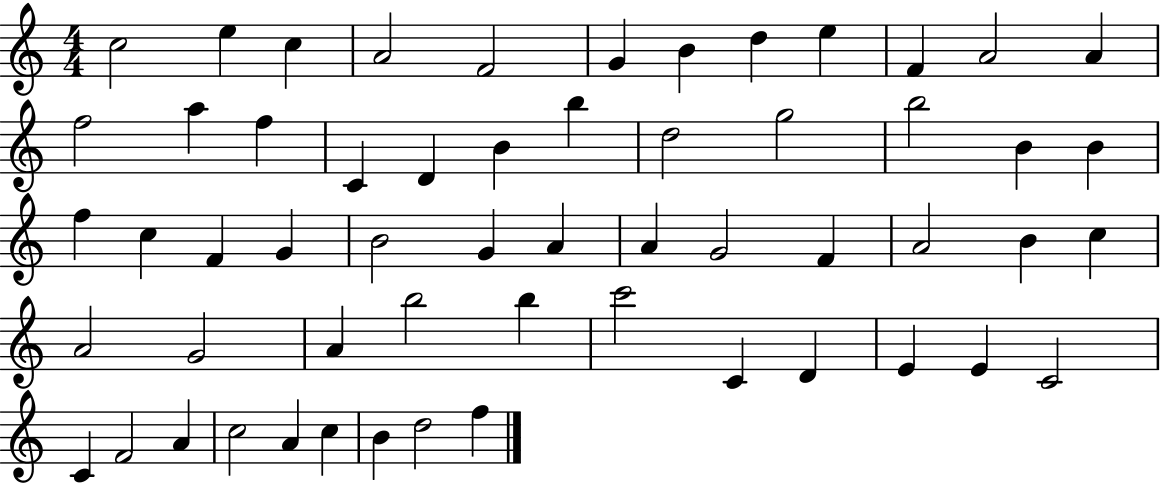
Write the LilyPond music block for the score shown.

{
  \clef treble
  \numericTimeSignature
  \time 4/4
  \key c \major
  c''2 e''4 c''4 | a'2 f'2 | g'4 b'4 d''4 e''4 | f'4 a'2 a'4 | \break f''2 a''4 f''4 | c'4 d'4 b'4 b''4 | d''2 g''2 | b''2 b'4 b'4 | \break f''4 c''4 f'4 g'4 | b'2 g'4 a'4 | a'4 g'2 f'4 | a'2 b'4 c''4 | \break a'2 g'2 | a'4 b''2 b''4 | c'''2 c'4 d'4 | e'4 e'4 c'2 | \break c'4 f'2 a'4 | c''2 a'4 c''4 | b'4 d''2 f''4 | \bar "|."
}